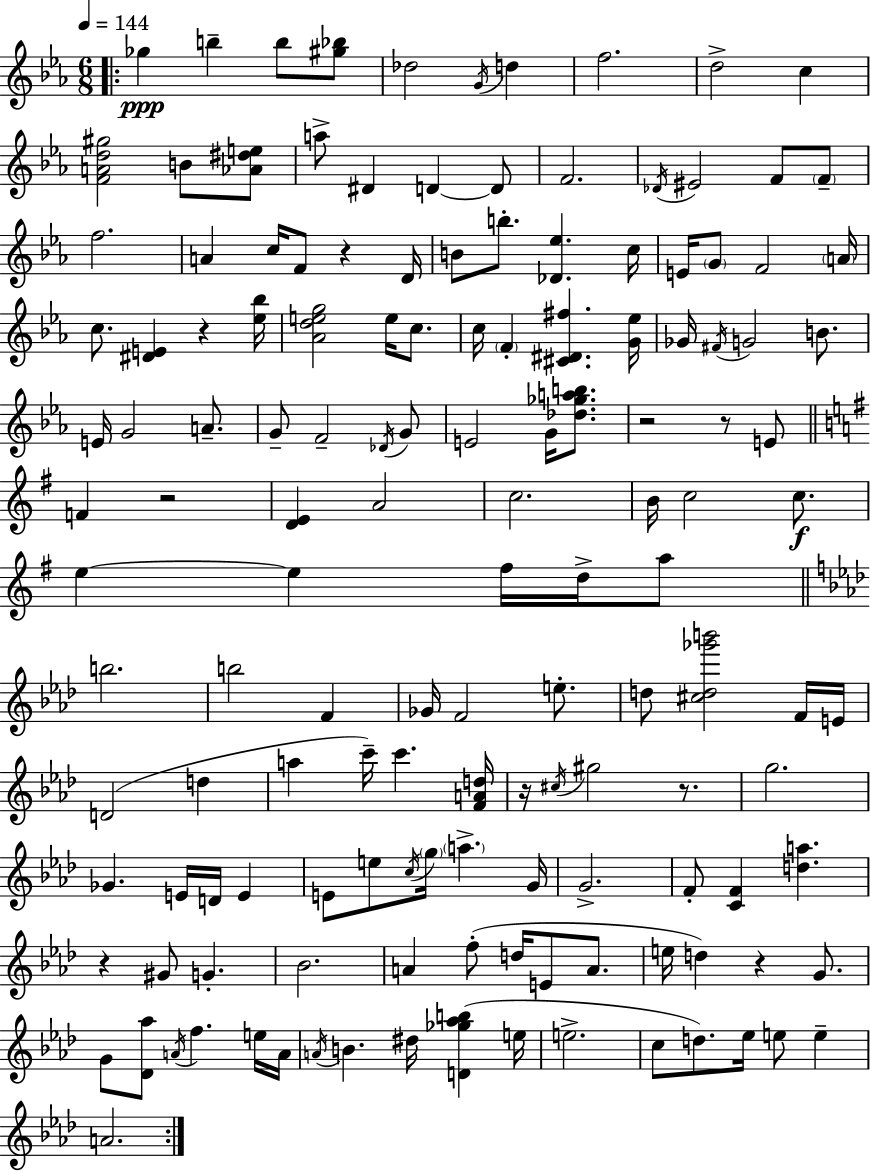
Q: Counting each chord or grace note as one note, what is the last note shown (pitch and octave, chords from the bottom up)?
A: A4